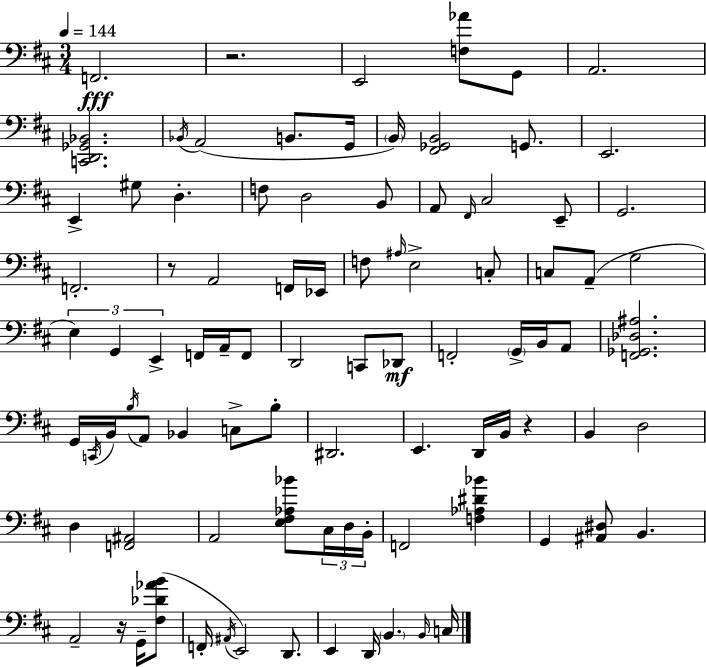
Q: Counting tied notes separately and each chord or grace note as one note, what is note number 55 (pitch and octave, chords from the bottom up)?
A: A2